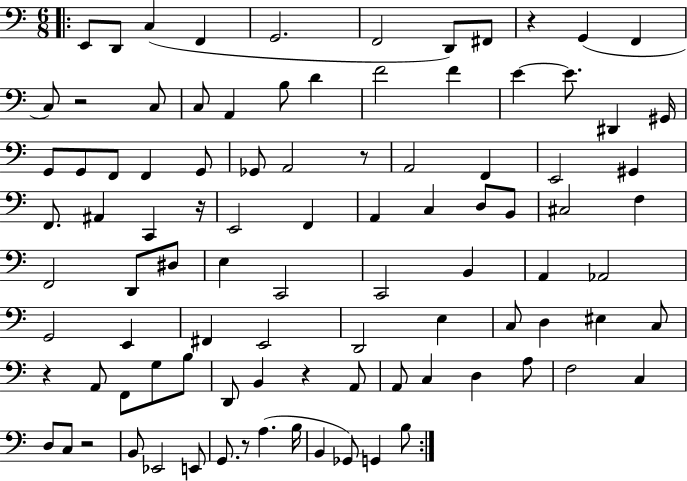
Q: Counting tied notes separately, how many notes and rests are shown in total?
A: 96